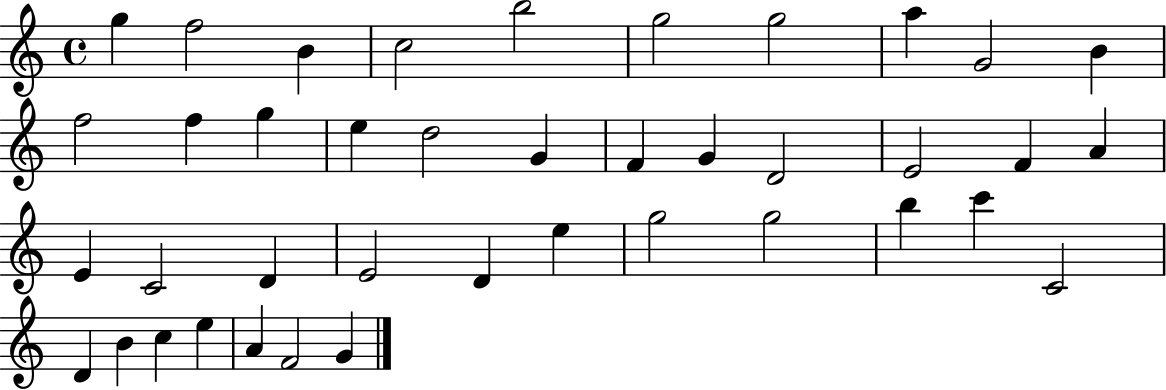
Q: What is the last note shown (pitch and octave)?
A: G4